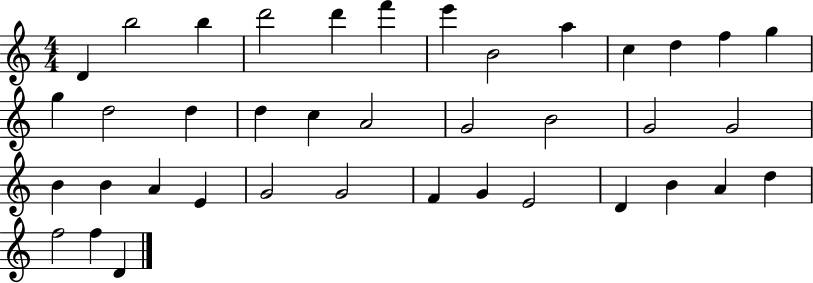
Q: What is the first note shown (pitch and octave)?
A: D4